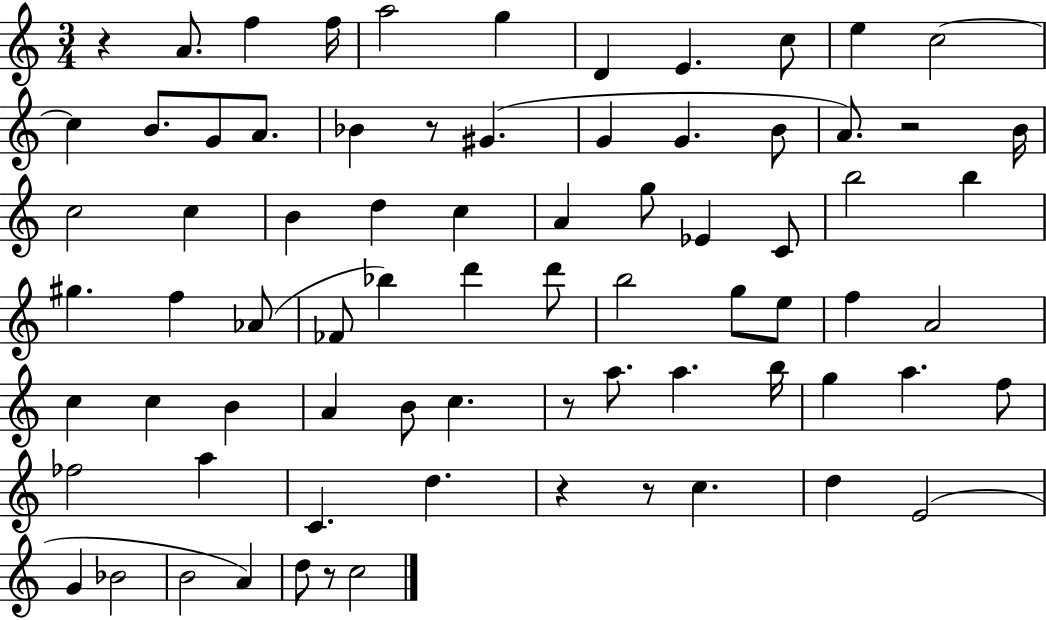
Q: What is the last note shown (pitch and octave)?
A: C5